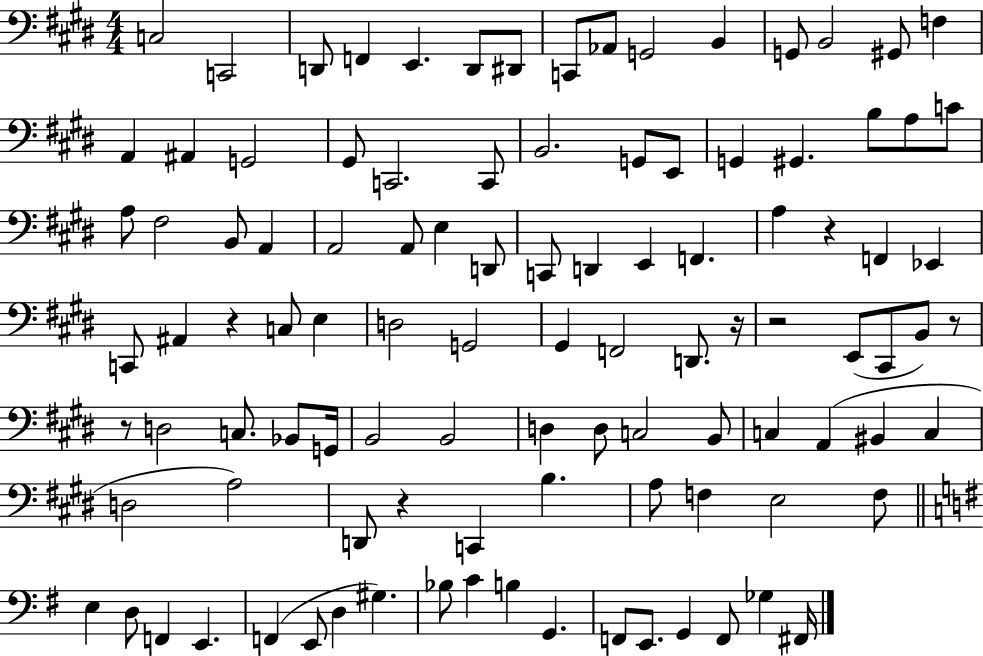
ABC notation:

X:1
T:
M:4/4
L:1/8
K:E clef=bass
=C,4 =C,,4 | =D,, =F,,2 E,,3 =D,, ^D,, | =C,, _A,, =G,,4 B,,2 | =G,, B,,4 ^G,, =F,2 |
A,,2 ^A,,2 =G,,4 | G,, =C,,6 =C,, | B,,6 =G,, E,, | =G,,2 ^G,,3 B, A, =C |
A, F,4 B,, A,,2 | A,,4 A,, E,2 =D,, | =C,, =D,,2 E,,2 =F,,3 | A,2 z2 =F,,2 _E,,2 |
=C,, ^A,,2 z2 =C, E,2 | =D,4 =G,,4 | G,,2 =F,,4 =D,,3/2 z/2 | z4 (E,, C,, B,,) z |
z =D,4 =C,3/2 _B,, =G,,/2 | B,,4 B,,4 | =D,2 =D, =C,4 B,, | =C,2 (A,,2 ^B,,2 =C,2 |
=D,4 A,4) | =D,, z2 =C,,2 B,3 | A, =F,2 E,4 =F, ||
K:G clef=bass
E,2 D, =F,,2 E,,3 | (=F,,2 E,, D,2 ^G,3) | _B, C2 =B,2 G,,3 | =F,, E,,3/2 G,,2 =F,, _G,2 ^F,,/2 |]